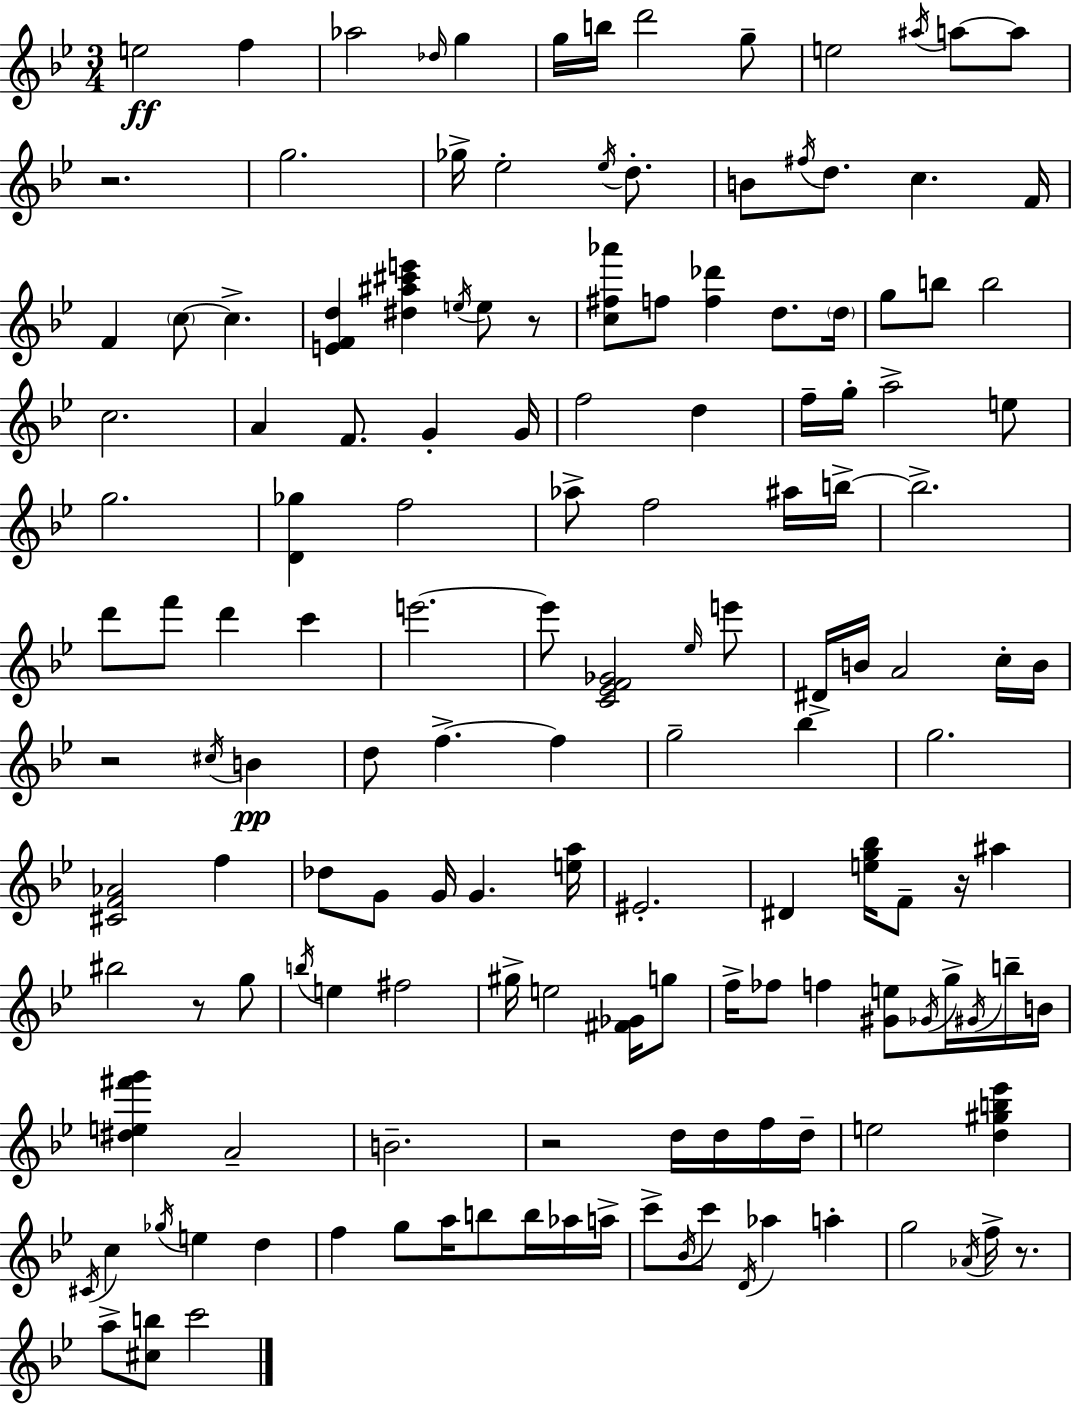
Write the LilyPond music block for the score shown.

{
  \clef treble
  \numericTimeSignature
  \time 3/4
  \key bes \major
  e''2\ff f''4 | aes''2 \grace { des''16 } g''4 | g''16 b''16 d'''2 g''8-- | e''2 \acciaccatura { ais''16 } a''8~ a''8 | \break r2. | g''2. | ges''16-> ees''2-. \acciaccatura { ees''16 } d''8.-. | b'8 \acciaccatura { fis''16 } d''8. c''4. f'16 | \break f'4 \parenthesize c''8~ c''4.-> | <e' f' d''>4 <dis'' ais'' cis''' e'''>4 \acciaccatura { e''16 } e''8 r8 | <c'' fis'' aes'''>8 f''8 <f'' des'''>4 d''8. \parenthesize d''16 | g''8 b''8 b''2 | \break c''2. | a'4 f'8. g'4-. g'16 | f''2 d''4 | f''16-- g''16-. a''2-> e''8 | \break g''2. | <d' ges''>4 f''2 | aes''8-> f''2 ais''16 b''16->~ | b''2.-> | \break d'''8 f'''8 d'''4 c'''4 | e'''2.~ | e'''8 <c' ees' f' ges'>2 \grace { ees''16 } e'''8 | dis'16-> b'16 a'2 c''16-. b'16 | \break r2 \acciaccatura { cis''16 }\pp b'4 | d''8 f''4.->~ f''4 | g''2-- bes''4 | g''2. | \break <cis' f' aes'>2 f''4 | des''8 g'8 g'16 g'4. <e'' a''>16 | eis'2.-. | dis'4 <e'' g'' bes''>16 f'8-- r16 ais''4 | \break bis''2 r8 g''8 | \acciaccatura { b''16 } e''4 fis''2 | gis''16-> e''2 <fis' ges'>16 g''8 | f''16-> fes''8 f''4 <gis' e''>8 \acciaccatura { ges'16 } g''16-> \acciaccatura { gis'16 } b''16-- b'16 | \break <dis'' e'' fis''' g'''>4 a'2-- | b'2.-- | r2 d''16 d''16 f''16 d''16-- | e''2 <d'' gis'' b'' ees'''>4 | \break \acciaccatura { cis'16 } c''4 \acciaccatura { ges''16 } e''4 d''4 | f''4 g''8 a''16 b''8 b''16 aes''16 a''16-> | c'''8-> \acciaccatura { bes'16 } c'''8 \acciaccatura { d'16 } aes''4 a''4-. | g''2 \acciaccatura { aes'16 } f''16-> r8. | \break a''8-> <cis'' b''>8 c'''2 | \bar "|."
}